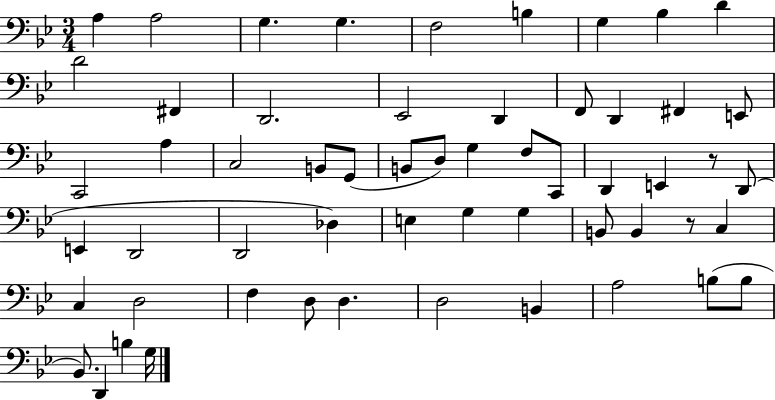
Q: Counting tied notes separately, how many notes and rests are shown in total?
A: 57